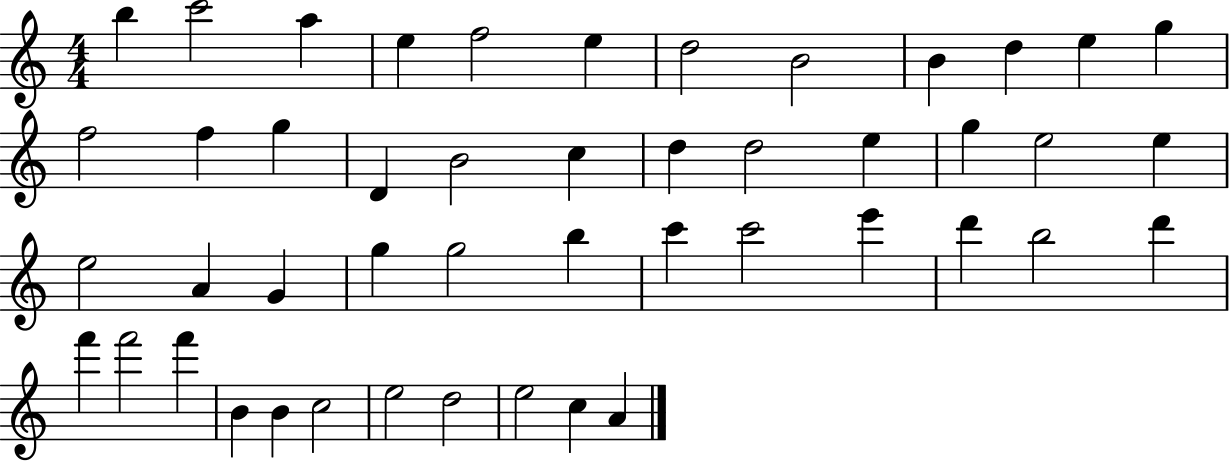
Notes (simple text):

B5/q C6/h A5/q E5/q F5/h E5/q D5/h B4/h B4/q D5/q E5/q G5/q F5/h F5/q G5/q D4/q B4/h C5/q D5/q D5/h E5/q G5/q E5/h E5/q E5/h A4/q G4/q G5/q G5/h B5/q C6/q C6/h E6/q D6/q B5/h D6/q F6/q F6/h F6/q B4/q B4/q C5/h E5/h D5/h E5/h C5/q A4/q